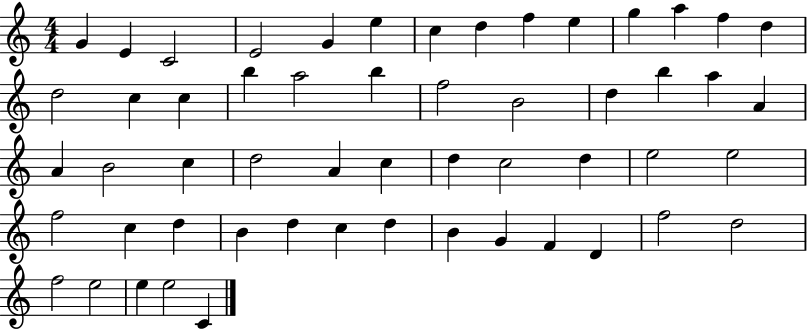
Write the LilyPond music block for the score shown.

{
  \clef treble
  \numericTimeSignature
  \time 4/4
  \key c \major
  g'4 e'4 c'2 | e'2 g'4 e''4 | c''4 d''4 f''4 e''4 | g''4 a''4 f''4 d''4 | \break d''2 c''4 c''4 | b''4 a''2 b''4 | f''2 b'2 | d''4 b''4 a''4 a'4 | \break a'4 b'2 c''4 | d''2 a'4 c''4 | d''4 c''2 d''4 | e''2 e''2 | \break f''2 c''4 d''4 | b'4 d''4 c''4 d''4 | b'4 g'4 f'4 d'4 | f''2 d''2 | \break f''2 e''2 | e''4 e''2 c'4 | \bar "|."
}